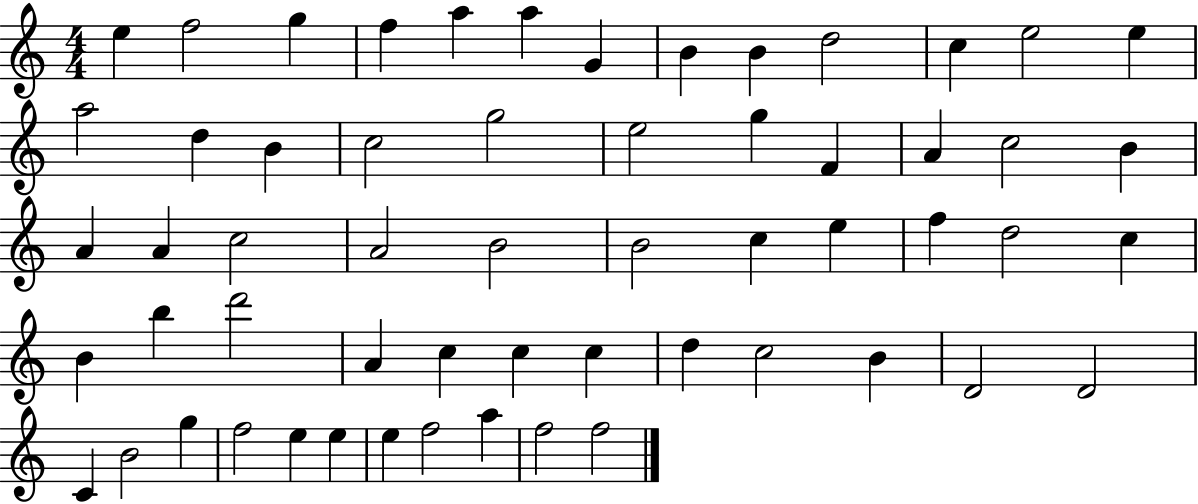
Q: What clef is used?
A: treble